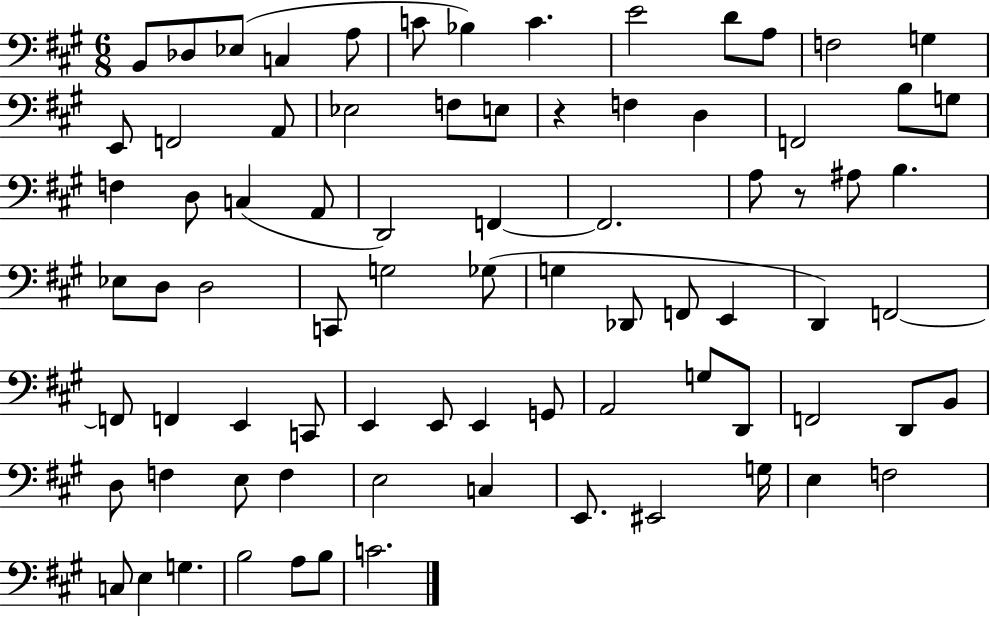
{
  \clef bass
  \numericTimeSignature
  \time 6/8
  \key a \major
  b,8 des8 ees8( c4 a8 | c'8 bes4) c'4. | e'2 d'8 a8 | f2 g4 | \break e,8 f,2 a,8 | ees2 f8 e8 | r4 f4 d4 | f,2 b8 g8 | \break f4 d8 c4( a,8 | d,2) f,4~ | f,2. | a8 r8 ais8 b4. | \break ees8 d8 d2 | c,8 g2 ges8( | g4 des,8 f,8 e,4 | d,4) f,2~ | \break f,8 f,4 e,4 c,8 | e,4 e,8 e,4 g,8 | a,2 g8 d,8 | f,2 d,8 b,8 | \break d8 f4 e8 f4 | e2 c4 | e,8. eis,2 g16 | e4 f2 | \break c8 e4 g4. | b2 a8 b8 | c'2. | \bar "|."
}